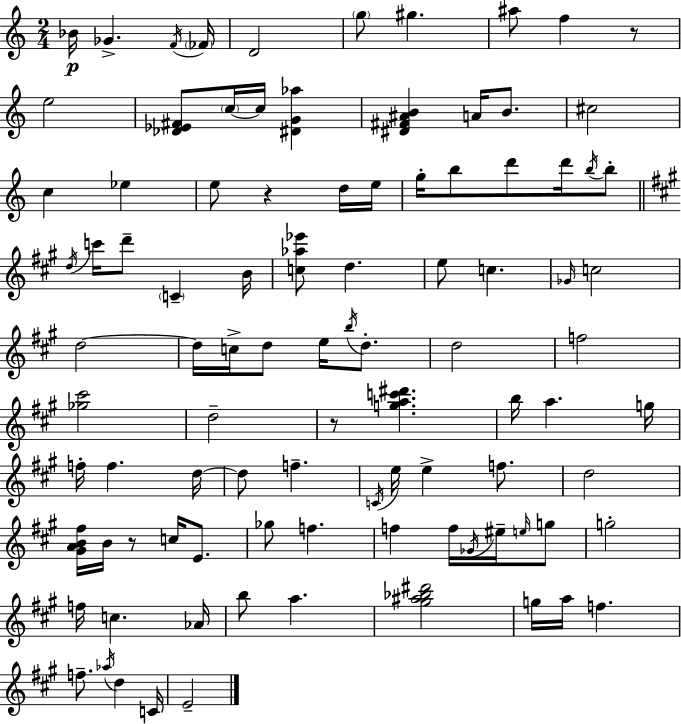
{
  \clef treble
  \numericTimeSignature
  \time 2/4
  \key a \minor
  bes'16\p ges'4.-> \acciaccatura { f'16 } \parenthesize fes'16 | d'2 | \parenthesize g''8 gis''4. | ais''8 f''4 r8 | \break e''2 | <des' ees' fis'>8 \parenthesize c''16~ c''16 <dis' g' aes''>4 | <dis' fis' ais' b'>4 a'16 b'8. | cis''2 | \break c''4 ees''4 | e''8 r4 d''16 e''16 | g''16-. b''8 d'''8 d'''16 \acciaccatura { b''16 } b''8-. | \bar "||" \break \key a \major \acciaccatura { d''16 } c'''16 d'''8-- \parenthesize c'4-- b'16 | <c'' aes'' ees'''>8 d''4. | e''8 c''4. | \grace { ges'16 } c''2 | \break d''2~ | d''16 c''16-> d''8 e''16 \acciaccatura { b''16 } d''8.-. | d''2 | f''2 | \break <ges'' cis'''>2 | d''2-- | r8 <g'' a'' c''' dis'''>4. | b''16 a''4. g''16 | \break f''16-. f''4. d''16~ | d''8 f''4.-- | \acciaccatura { c'16 } e''16 e''4-> f''8. | d''2 | \break <gis' a' b' fis''>16 b'16 r8 c''16 e'8. | ges''8 f''4. | f''4 f''16 \acciaccatura { ges'16 } eis''16-- \grace { e''16 } g''8 | g''2-. | \break f''16 c''4. aes'16 | b''8 a''4. | <gis'' ais'' bes'' dis'''>2 | g''16 a''16 f''4. | \break f''8.-- \acciaccatura { aes''16 } d''4 c'16 | e'2-- | \bar "|."
}